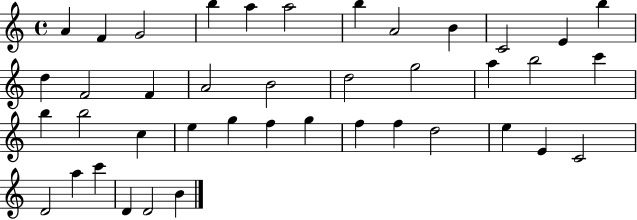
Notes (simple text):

A4/q F4/q G4/h B5/q A5/q A5/h B5/q A4/h B4/q C4/h E4/q B5/q D5/q F4/h F4/q A4/h B4/h D5/h G5/h A5/q B5/h C6/q B5/q B5/h C5/q E5/q G5/q F5/q G5/q F5/q F5/q D5/h E5/q E4/q C4/h D4/h A5/q C6/q D4/q D4/h B4/q